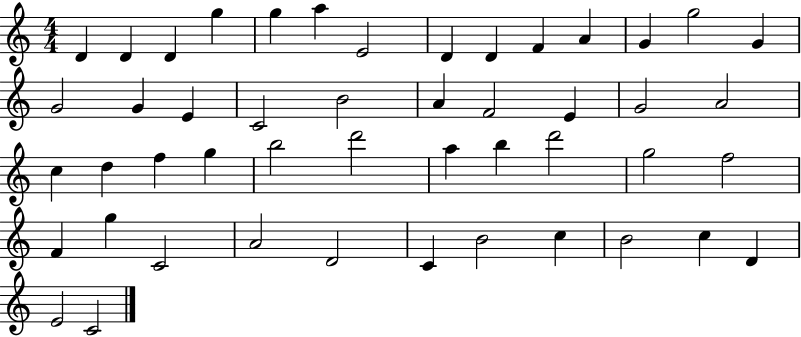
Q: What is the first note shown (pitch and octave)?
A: D4